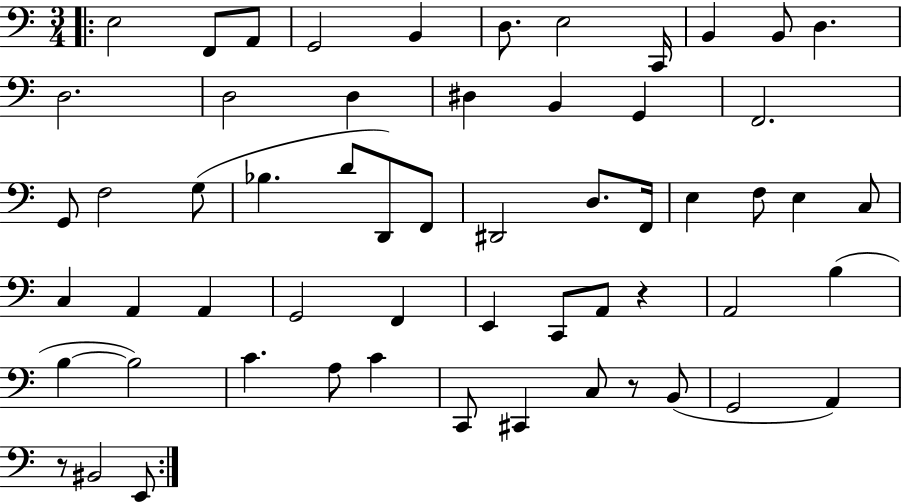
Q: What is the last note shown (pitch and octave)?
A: E2